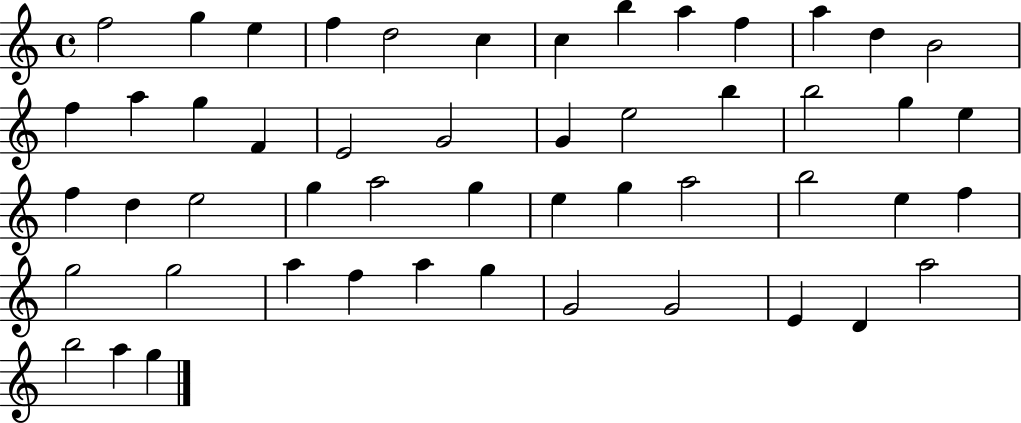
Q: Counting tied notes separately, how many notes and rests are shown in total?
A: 51